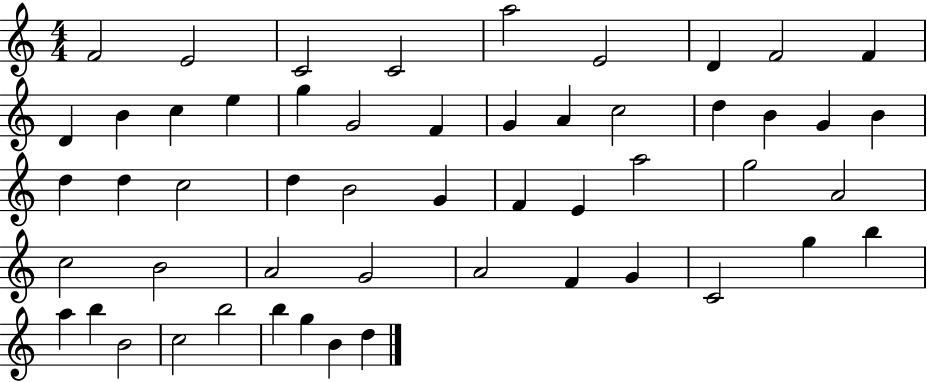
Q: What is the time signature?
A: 4/4